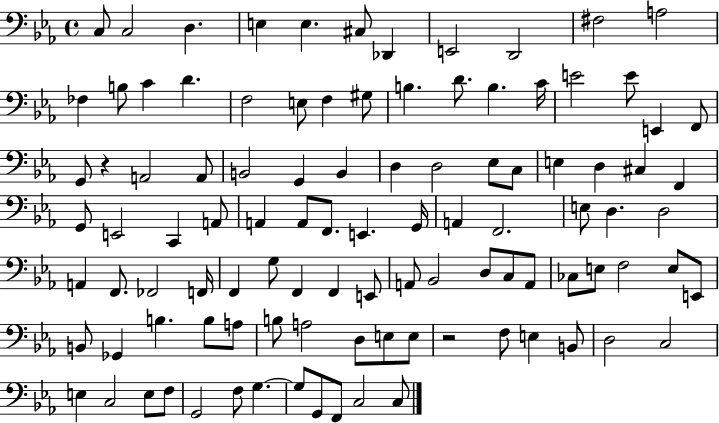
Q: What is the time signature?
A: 4/4